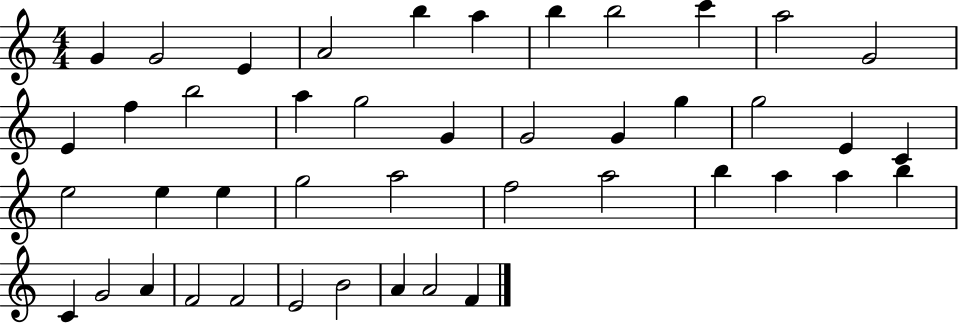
{
  \clef treble
  \numericTimeSignature
  \time 4/4
  \key c \major
  g'4 g'2 e'4 | a'2 b''4 a''4 | b''4 b''2 c'''4 | a''2 g'2 | \break e'4 f''4 b''2 | a''4 g''2 g'4 | g'2 g'4 g''4 | g''2 e'4 c'4 | \break e''2 e''4 e''4 | g''2 a''2 | f''2 a''2 | b''4 a''4 a''4 b''4 | \break c'4 g'2 a'4 | f'2 f'2 | e'2 b'2 | a'4 a'2 f'4 | \break \bar "|."
}